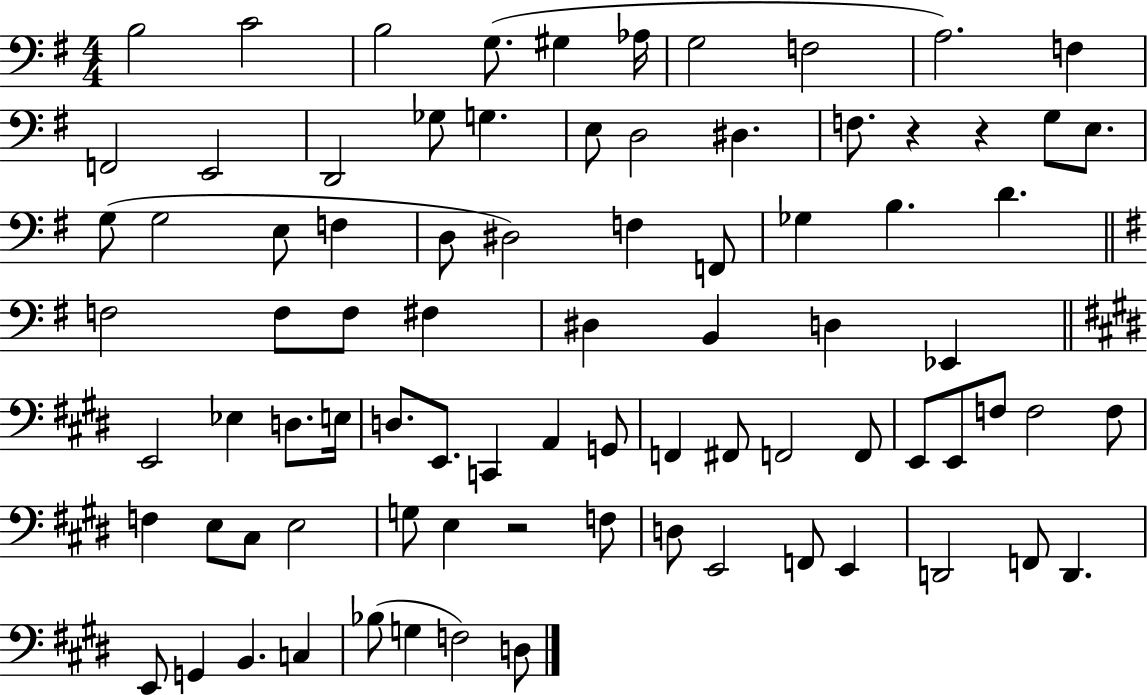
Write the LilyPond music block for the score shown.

{
  \clef bass
  \numericTimeSignature
  \time 4/4
  \key g \major
  b2 c'2 | b2 g8.( gis4 aes16 | g2 f2 | a2.) f4 | \break f,2 e,2 | d,2 ges8 g4. | e8 d2 dis4. | f8. r4 r4 g8 e8. | \break g8( g2 e8 f4 | d8 dis2) f4 f,8 | ges4 b4. d'4. | \bar "||" \break \key g \major f2 f8 f8 fis4 | dis4 b,4 d4 ees,4 | \bar "||" \break \key e \major e,2 ees4 d8. e16 | d8. e,8. c,4 a,4 g,8 | f,4 fis,8 f,2 f,8 | e,8 e,8 f8 f2 f8 | \break f4 e8 cis8 e2 | g8 e4 r2 f8 | d8 e,2 f,8 e,4 | d,2 f,8 d,4. | \break e,8 g,4 b,4. c4 | bes8( g4 f2) d8 | \bar "|."
}